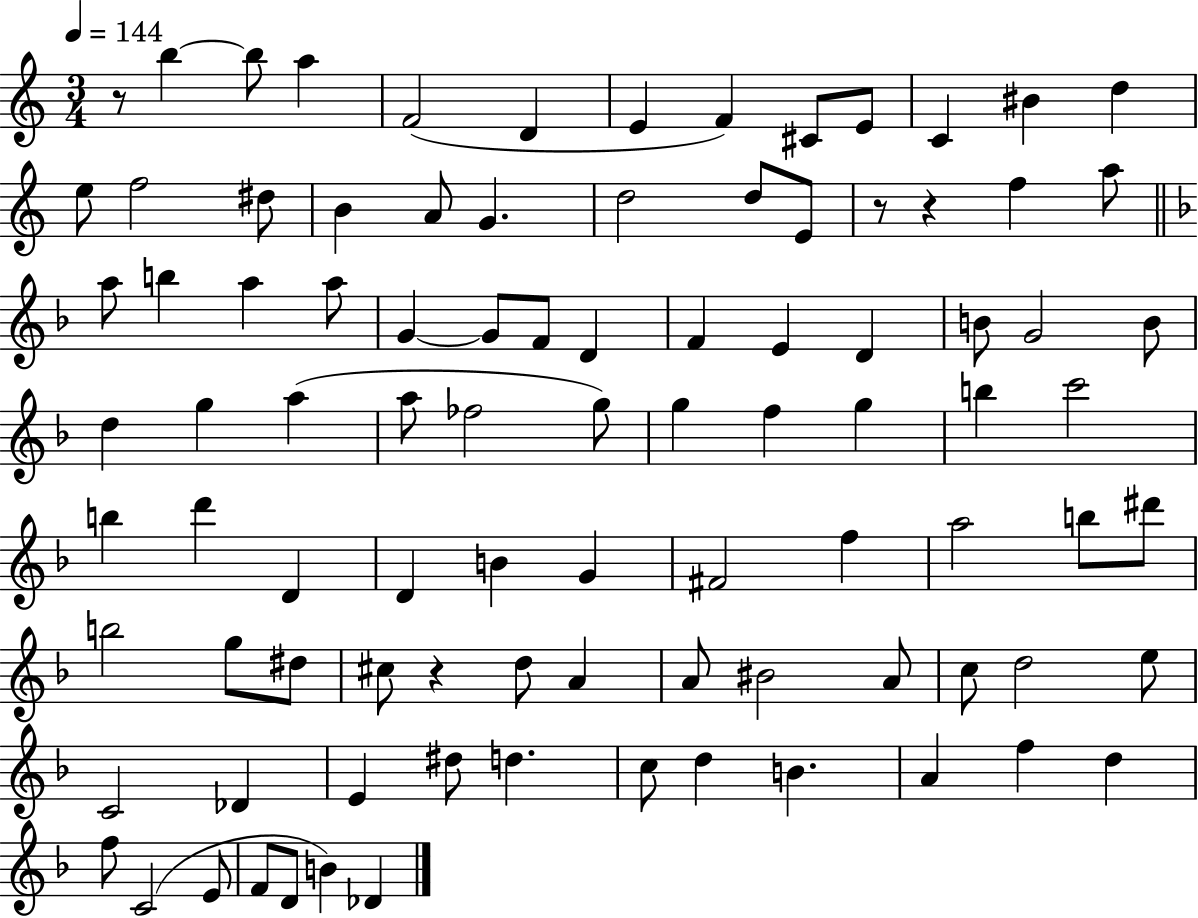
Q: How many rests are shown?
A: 4